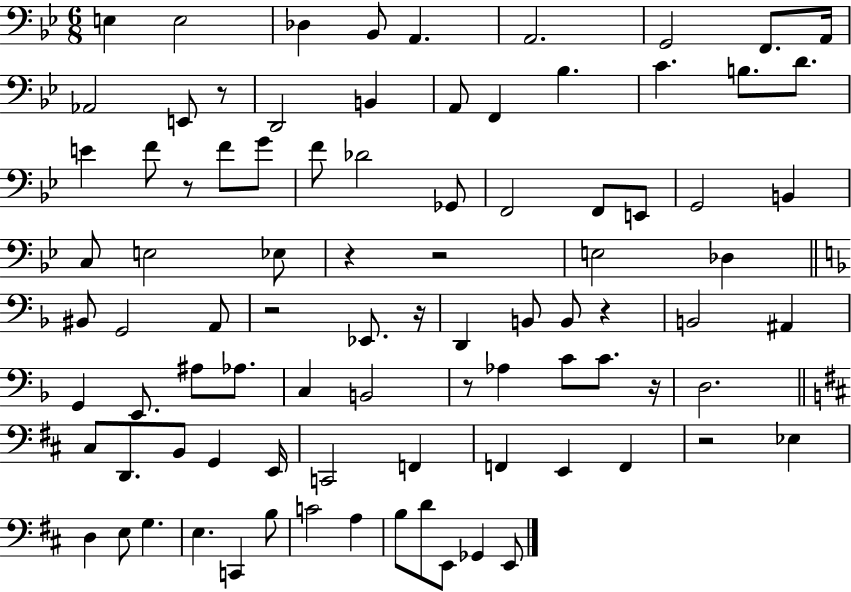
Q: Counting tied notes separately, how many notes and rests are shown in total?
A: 89